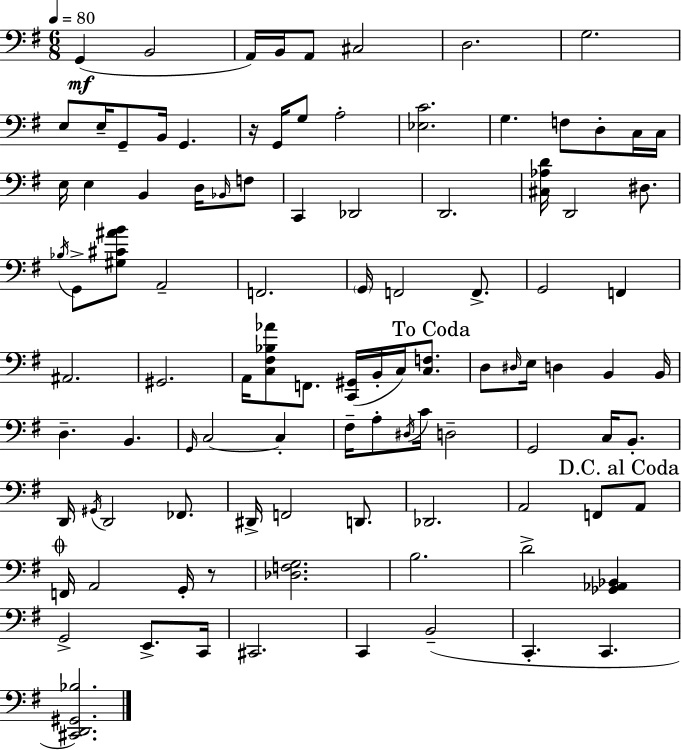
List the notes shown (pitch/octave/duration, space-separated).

G2/q B2/h A2/s B2/s A2/e C#3/h D3/h. G3/h. E3/e E3/s G2/e B2/s G2/q. R/s G2/s G3/e A3/h [Eb3,C4]/h. G3/q. F3/e D3/e C3/s C3/s E3/s E3/q B2/q D3/s {Bb2/s} F3/e C2/q Db2/h D2/h. [C#3,Ab3,D4]/s D2/h D#3/e. {Bb3/s} G2/e [G#3,C#4,A#4,B4]/e A2/h F2/h. G2/s F2/h F2/e. G2/h F2/q A#2/h. G#2/h. A2/s [C3,F#3,Bb3,Ab4]/e F2/e. [C2,G#2]/s B2/s C3/s [C3,F3]/e. D3/e {D#3/s} E3/s D3/q B2/q B2/s D3/q. B2/q. {G2/s} C3/h C3/q F#3/s A3/e {D#3/s} C4/s D3/h G2/h C3/s B2/e. D2/s {G#2/s} D2/h Fb2/e. D#2/s F2/h D2/e. Db2/h. A2/h F2/e A2/e F2/s A2/h G2/s R/e [Db3,F3,G3]/h. B3/h. D4/h [Gb2,Ab2,Bb2]/q G2/h E2/e. C2/s C#2/h. C2/q B2/h C2/q. C2/q. [C#2,D2,G#2,Bb3]/h.